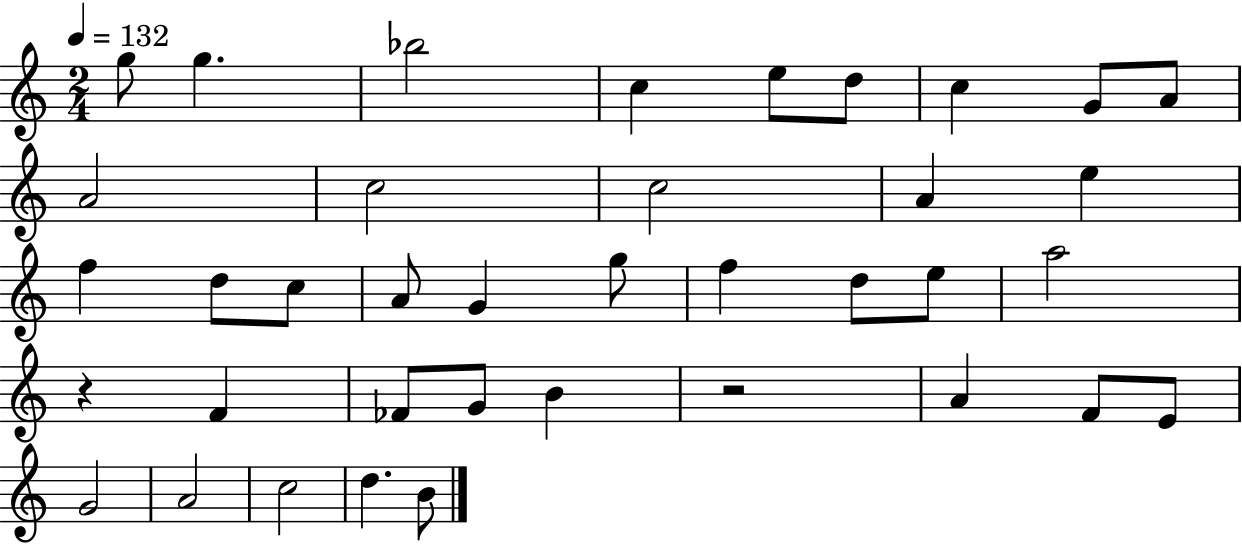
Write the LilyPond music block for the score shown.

{
  \clef treble
  \numericTimeSignature
  \time 2/4
  \key c \major
  \tempo 4 = 132
  g''8 g''4. | bes''2 | c''4 e''8 d''8 | c''4 g'8 a'8 | \break a'2 | c''2 | c''2 | a'4 e''4 | \break f''4 d''8 c''8 | a'8 g'4 g''8 | f''4 d''8 e''8 | a''2 | \break r4 f'4 | fes'8 g'8 b'4 | r2 | a'4 f'8 e'8 | \break g'2 | a'2 | c''2 | d''4. b'8 | \break \bar "|."
}